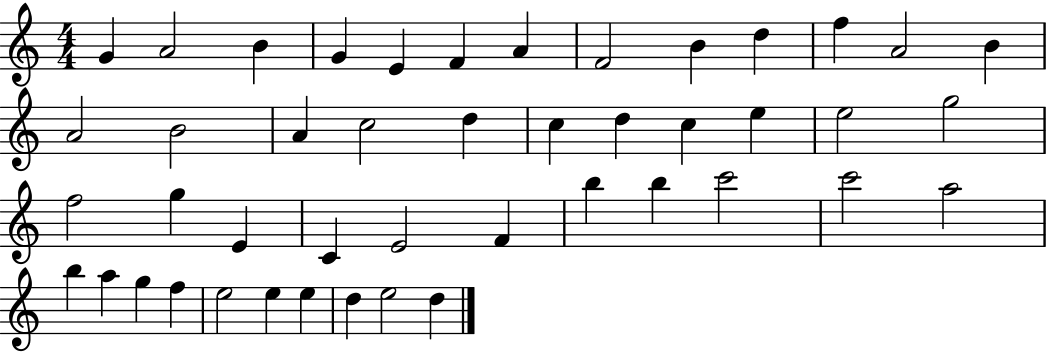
X:1
T:
M:4/4
L:1/8
K:C
G2 A4 B2 | G2 E2 F2 A2 | F4 B2 d2 | f2 A4 B2 |
A4 B4 | A2 c4 d2 | c2 d2 c2 e2 | e4 g4 |
f4 g2 E2 | C2 E4 F2 | b2 b2 c'4 | c'4 a4 |
b2 a2 g2 f2 | e4 e2 e2 | d2 e4 d2 |]